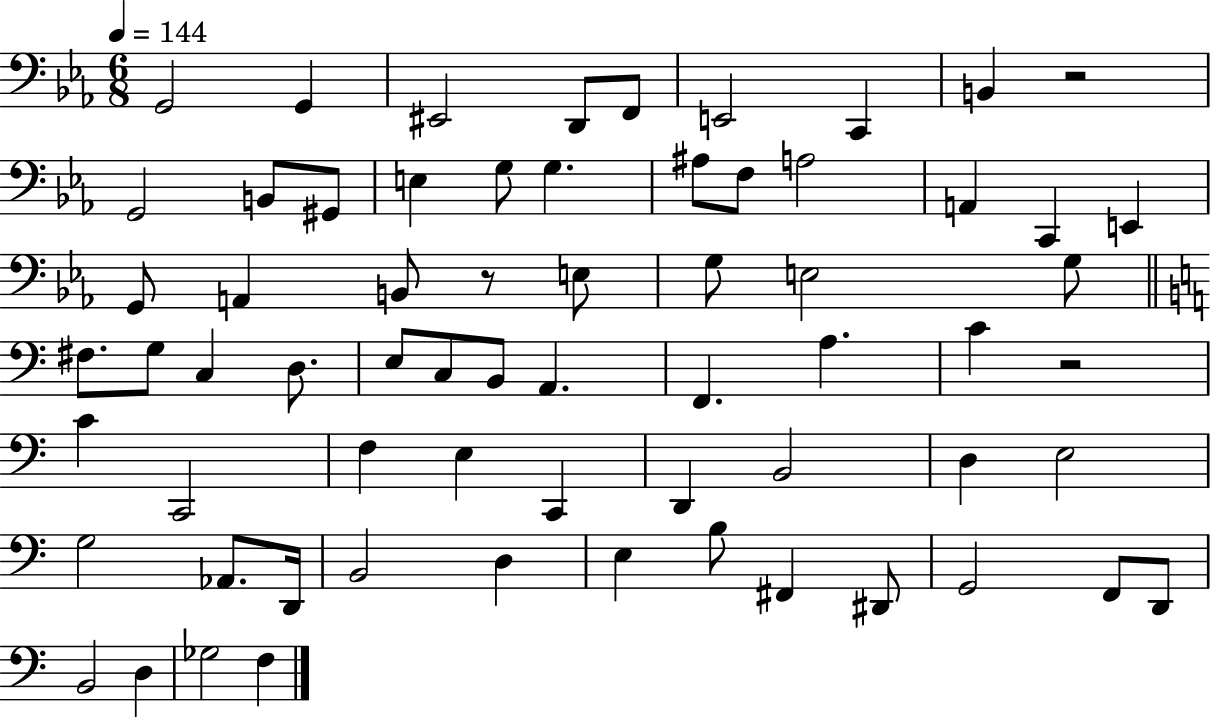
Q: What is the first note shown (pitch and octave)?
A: G2